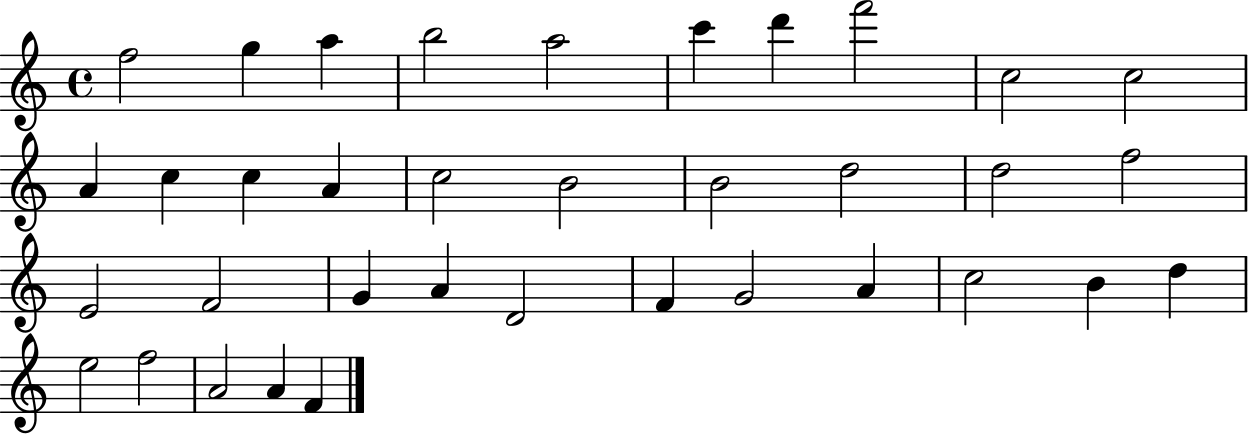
{
  \clef treble
  \time 4/4
  \defaultTimeSignature
  \key c \major
  f''2 g''4 a''4 | b''2 a''2 | c'''4 d'''4 f'''2 | c''2 c''2 | \break a'4 c''4 c''4 a'4 | c''2 b'2 | b'2 d''2 | d''2 f''2 | \break e'2 f'2 | g'4 a'4 d'2 | f'4 g'2 a'4 | c''2 b'4 d''4 | \break e''2 f''2 | a'2 a'4 f'4 | \bar "|."
}